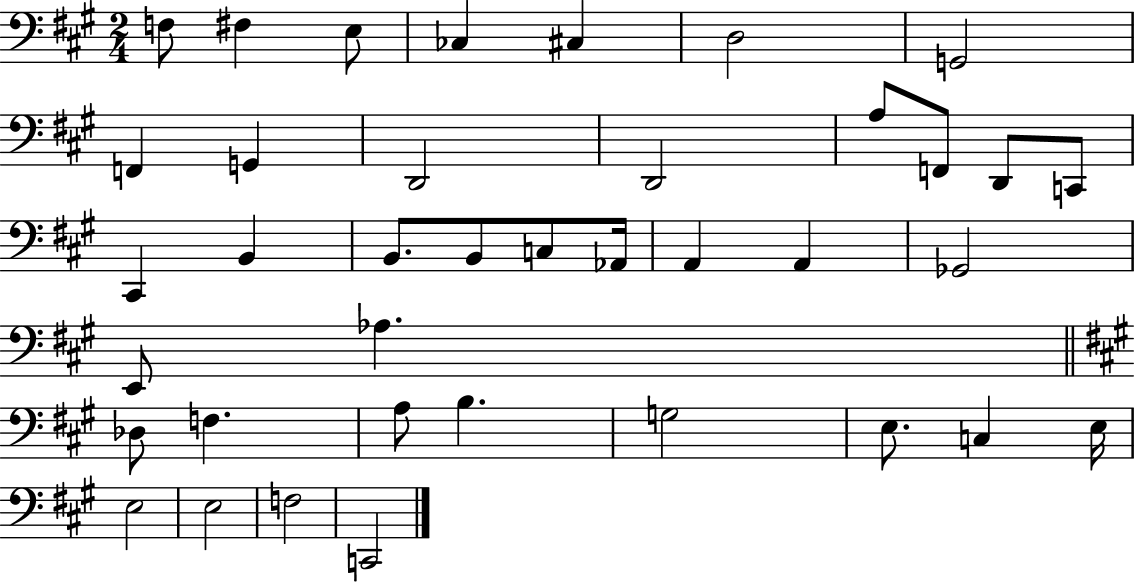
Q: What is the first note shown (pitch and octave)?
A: F3